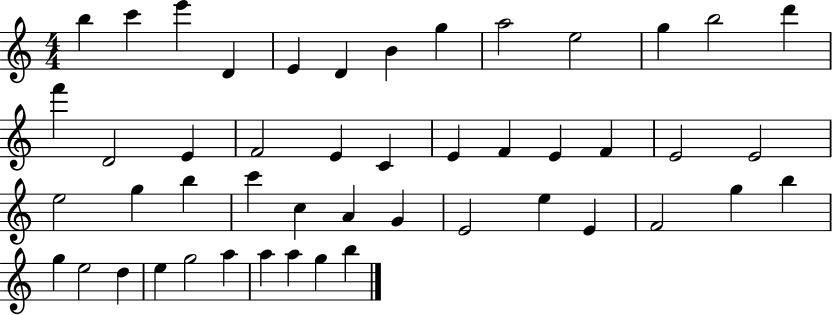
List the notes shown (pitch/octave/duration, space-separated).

B5/q C6/q E6/q D4/q E4/q D4/q B4/q G5/q A5/h E5/h G5/q B5/h D6/q F6/q D4/h E4/q F4/h E4/q C4/q E4/q F4/q E4/q F4/q E4/h E4/h E5/h G5/q B5/q C6/q C5/q A4/q G4/q E4/h E5/q E4/q F4/h G5/q B5/q G5/q E5/h D5/q E5/q G5/h A5/q A5/q A5/q G5/q B5/q